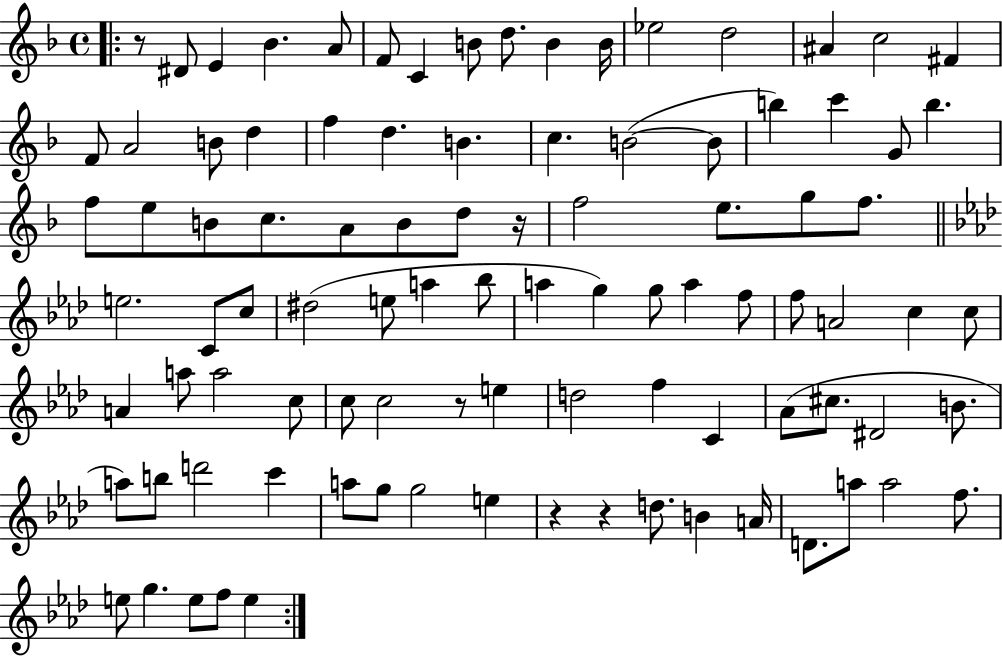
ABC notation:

X:1
T:
M:C
L:1/8
K:F
|: z ^D E2 B3 A | F C2 =B d3/2 =B2 =B/2 | _e4 d4 | ^A2 c4 ^F2 |
F A4 =B d2 | f2 d3 =B3 | c3 (=B4- =B | =b2) c'2 G =b3 |
f e =B c3/2 A =B d z/2 | f4 e3/2 g f3/2 ||
K:Ab
=e6 C c | (^d4 =e =a2 b | =a2 g2) g =a2 f | f =A4 c2 c |
=A2 =a =a4 c | c c4 z =e2 | =d4 f2 C2 | (A ^c3/2 ^D4 =B3/2 |
=a) =b =d'4 c'2 | =a g g4 =e2 | z2 z2 =d3/2 =B2 =A/2 | =D3/2 =a =a4 f3/2 |
=e g3 =e f =e2 :|